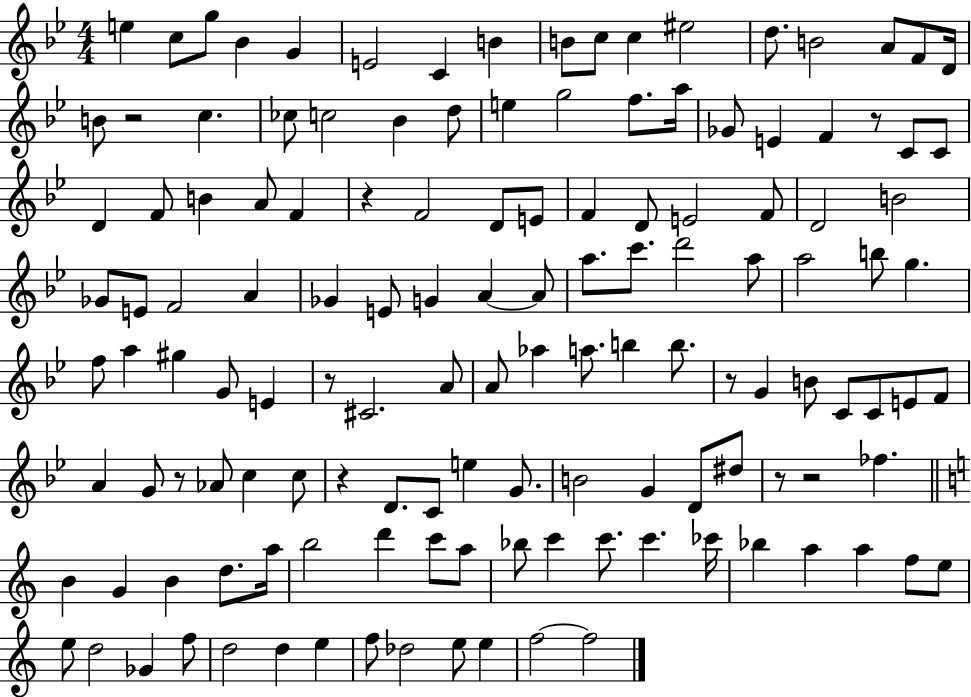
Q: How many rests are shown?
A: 9